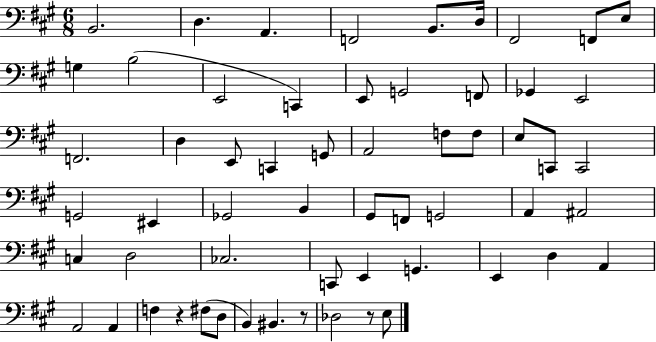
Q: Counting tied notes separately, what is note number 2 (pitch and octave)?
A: D3